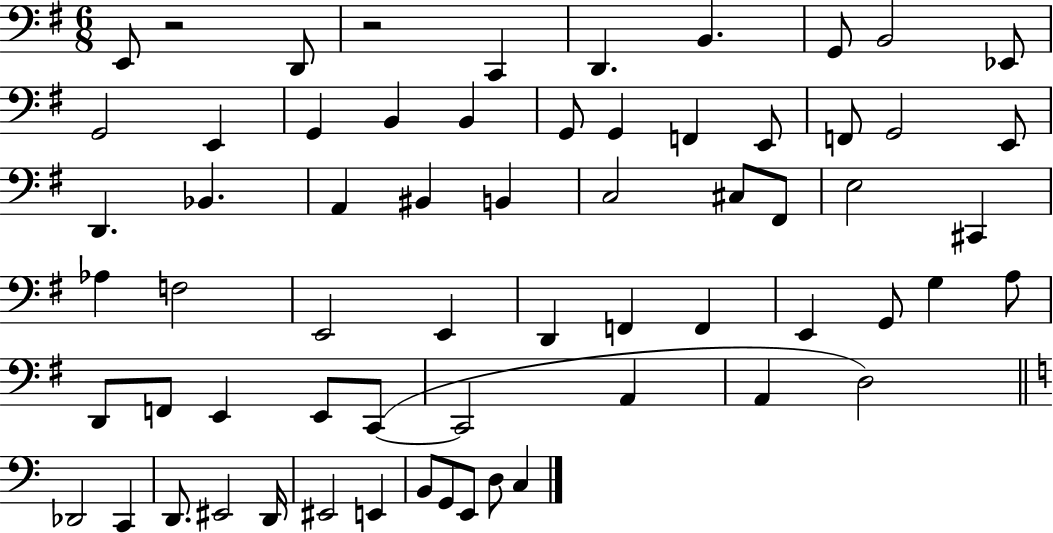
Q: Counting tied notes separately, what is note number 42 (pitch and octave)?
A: D2